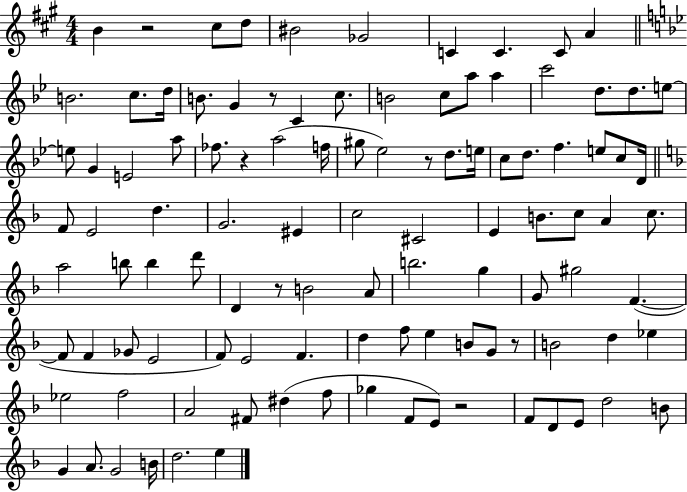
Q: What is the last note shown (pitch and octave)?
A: E5